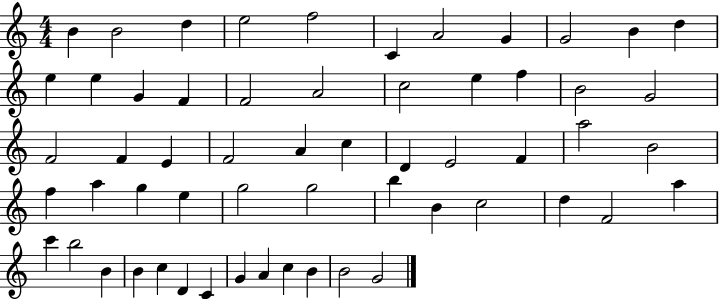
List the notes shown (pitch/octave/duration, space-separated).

B4/q B4/h D5/q E5/h F5/h C4/q A4/h G4/q G4/h B4/q D5/q E5/q E5/q G4/q F4/q F4/h A4/h C5/h E5/q F5/q B4/h G4/h F4/h F4/q E4/q F4/h A4/q C5/q D4/q E4/h F4/q A5/h B4/h F5/q A5/q G5/q E5/q G5/h G5/h B5/q B4/q C5/h D5/q F4/h A5/q C6/q B5/h B4/q B4/q C5/q D4/q C4/q G4/q A4/q C5/q B4/q B4/h G4/h